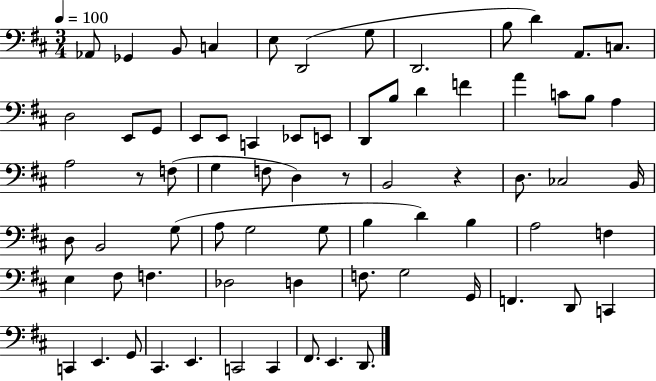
{
  \clef bass
  \numericTimeSignature
  \time 3/4
  \key d \major
  \tempo 4 = 100
  aes,8 ges,4 b,8 c4 | e8 d,2( g8 | d,2. | b8 d'4) a,8. c8. | \break d2 e,8 g,8 | e,8 e,8 c,4 ees,8 e,8 | d,8 b8 d'4 f'4 | a'4 c'8 b8 a4 | \break a2 r8 f8( | g4 f8 d4) r8 | b,2 r4 | d8. ces2 b,16 | \break d8 b,2 g8( | a8 g2 g8 | b4 d'4) b4 | a2 f4 | \break e4 fis8 f4. | des2 d4 | f8. g2 g,16 | f,4. d,8 c,4 | \break c,4 e,4. g,8 | cis,4. e,4. | c,2 c,4 | fis,8. e,4. d,8. | \break \bar "|."
}